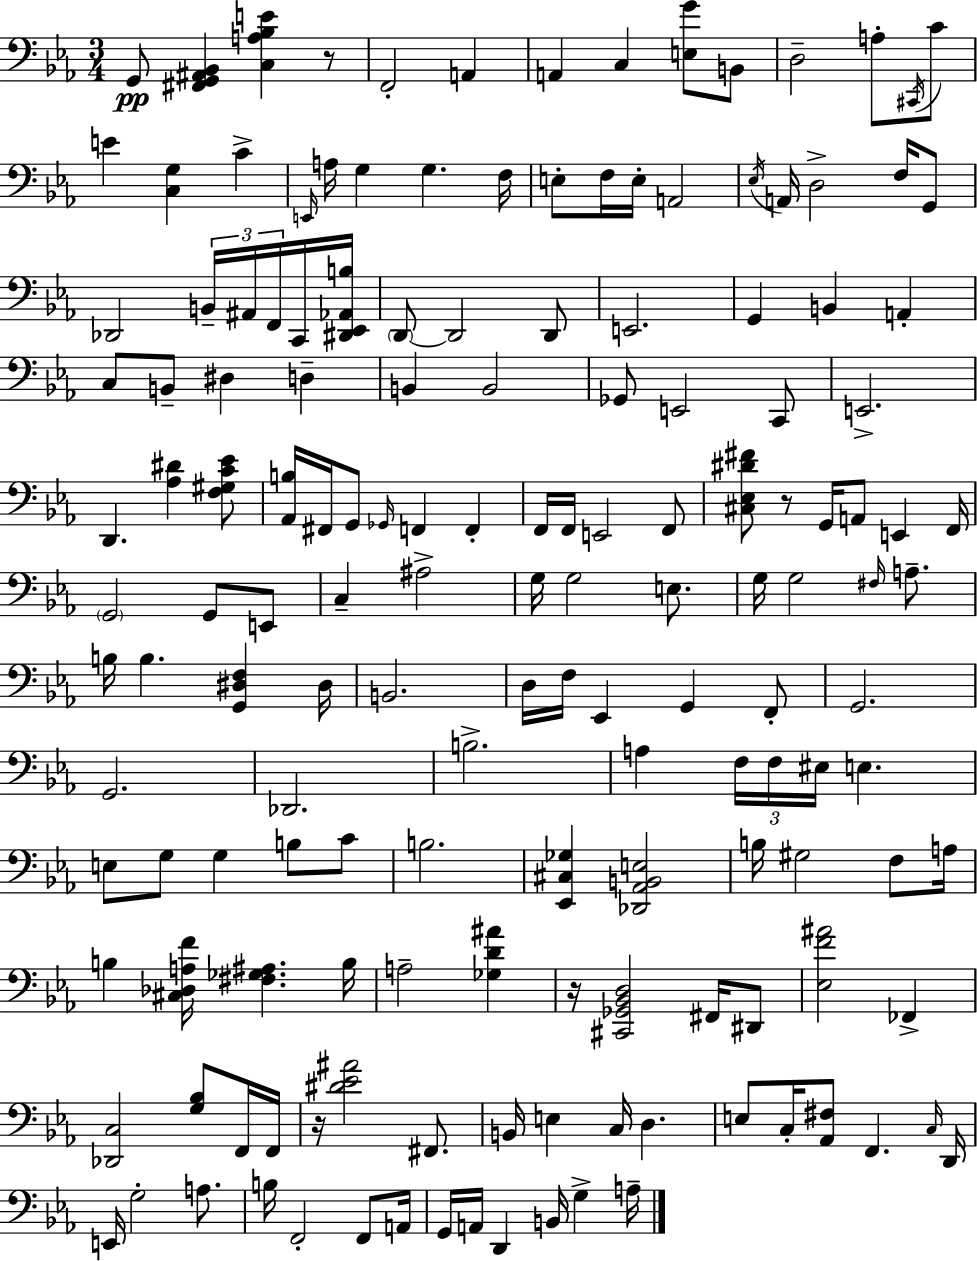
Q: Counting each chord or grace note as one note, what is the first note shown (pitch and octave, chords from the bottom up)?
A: G2